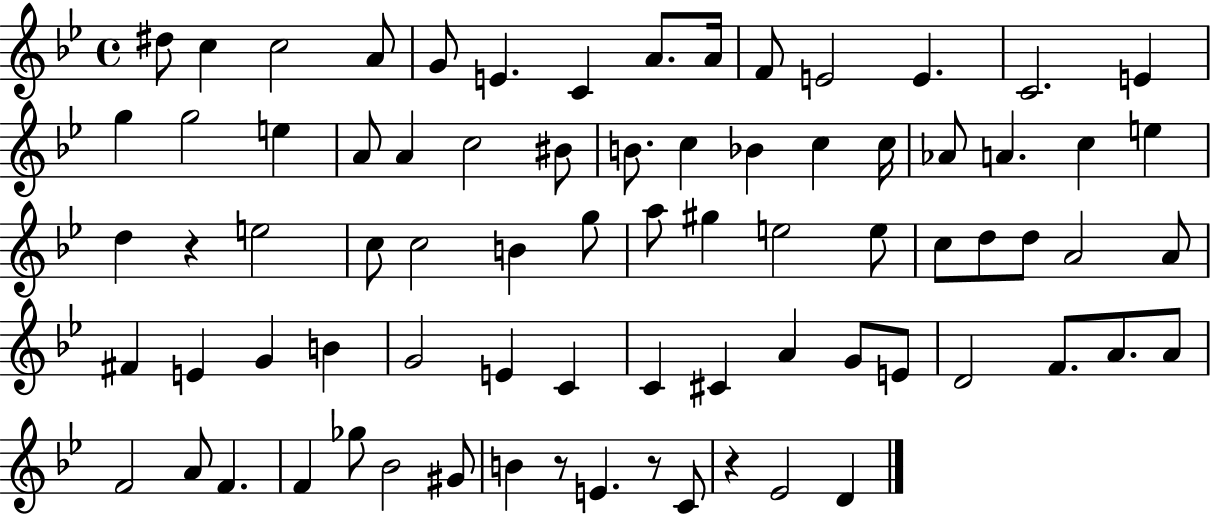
D#5/e C5/q C5/h A4/e G4/e E4/q. C4/q A4/e. A4/s F4/e E4/h E4/q. C4/h. E4/q G5/q G5/h E5/q A4/e A4/q C5/h B#4/e B4/e. C5/q Bb4/q C5/q C5/s Ab4/e A4/q. C5/q E5/q D5/q R/q E5/h C5/e C5/h B4/q G5/e A5/e G#5/q E5/h E5/e C5/e D5/e D5/e A4/h A4/e F#4/q E4/q G4/q B4/q G4/h E4/q C4/q C4/q C#4/q A4/q G4/e E4/e D4/h F4/e. A4/e. A4/e F4/h A4/e F4/q. F4/q Gb5/e Bb4/h G#4/e B4/q R/e E4/q. R/e C4/e R/q Eb4/h D4/q